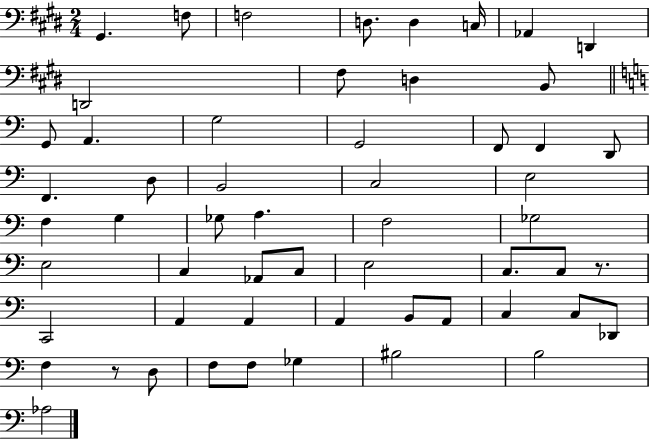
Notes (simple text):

G#2/q. F3/e F3/h D3/e. D3/q C3/s Ab2/q D2/q D2/h F#3/e D3/q B2/e G2/e A2/q. G3/h G2/h F2/e F2/q D2/e F2/q. D3/e B2/h C3/h E3/h F3/q G3/q Gb3/e A3/q. F3/h Gb3/h E3/h C3/q Ab2/e C3/e E3/h C3/e. C3/e R/e. C2/h A2/q A2/q A2/q B2/e A2/e C3/q C3/e Db2/e F3/q R/e D3/e F3/e F3/e Gb3/q B#3/h B3/h Ab3/h